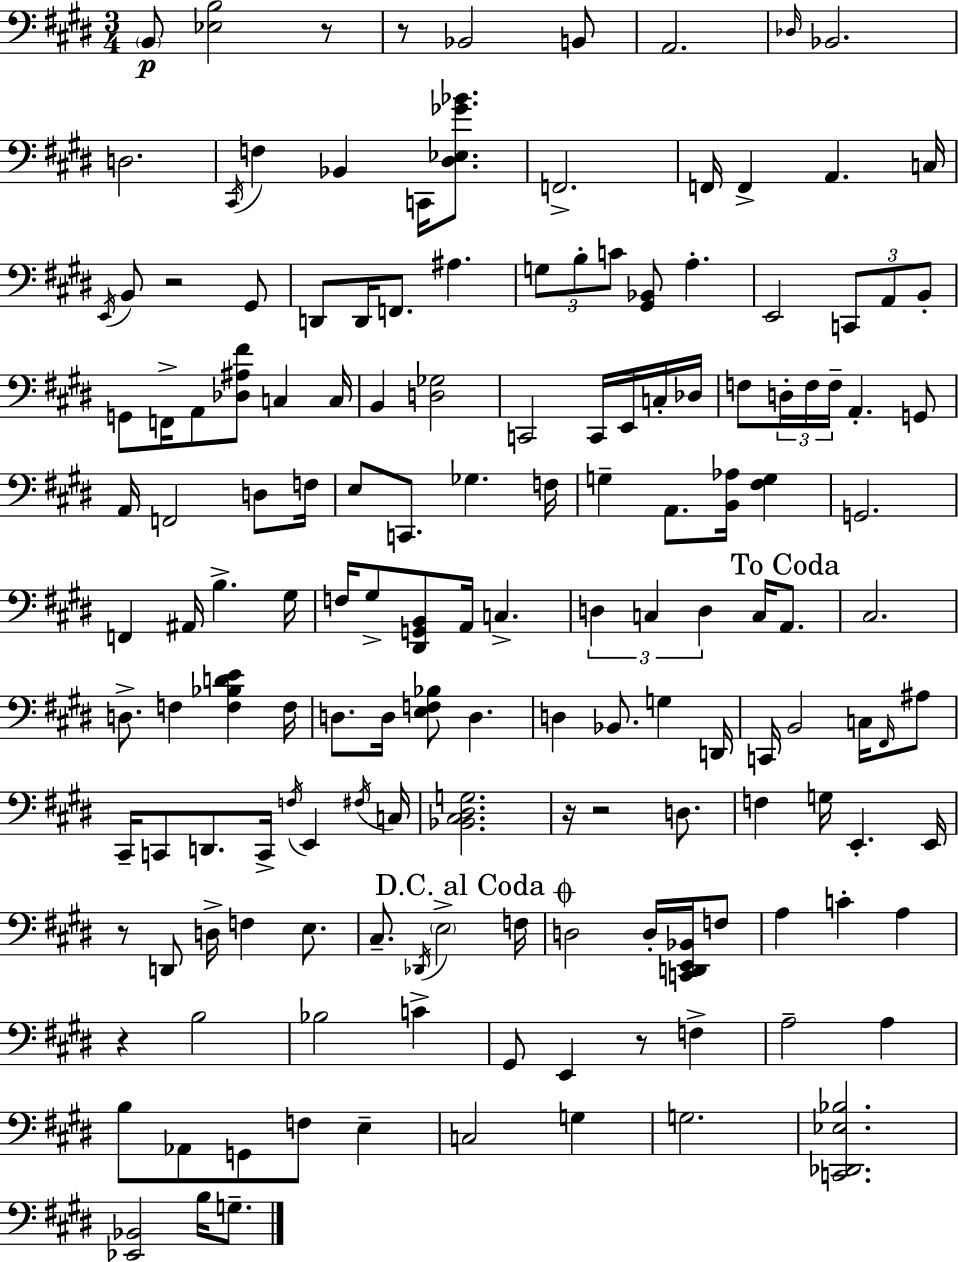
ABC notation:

X:1
T:
M:3/4
L:1/8
K:E clef=bass
!p!B,, [_E,B,]4 z | z _B,,4 =B,, | A,,6 | {_D,/2} _B,,6 |
=D,6 | {/C,,/2} =F,2 _B,,2 =C,,/2 [D,_E,_G_B]3/2 | !accent!=F,,6 | =F,,/2 !accent!=F,,2 A,,3 =C,/2 |
{/E,,/2} B,, z4 G,, | =D,, =D,,/2 =F,,3/2 ^A,3 | (3=G, .B, =C [^G,,_B,,] .A,3 | E,,4 (3=C,, A,, .B,, |
=G,, !accent!=F,,/2 A,, [_D,^A,^F] =C,2 =C,/2 | B,,2 [=D,_G,]4 | =C,,4 =C,,/2 E,,/2 .=C,/2 _D,/2 | =F, (3.=D,/2 =F,/2 !tenuto!=F,/2 .A,,3 =G,, |
A,,/2 =F,,4 =D, =F,/2 | E, =C,,3/2 _G,3 =F,/2 | !tenuto!=G,2 A,,3/2 [B,,_A,]/2 [F,=G,]2 | =G,,6 |
=F,,2 ^A,,/2 !accent!B,3 G,/2 | =F,/2 !accent!G, [D,,=G,,B,,] A,,/2 !accent!=C,3 | (3=D,2 =C,2 =D,2 =C,/2 A,,3/2 "^To Coda"| C,6 |
!accent!=D,3/2 =F,2 [=F,_B,=DE]2 =F,/2 | =D,3/2 =D,/2 [E,=F,_B,] =D,3 | =D,2 _B,,3/2 =G,2 =D,,/2 | =C,,/2 B,,4 =C,/2 {F,,/2} ^A, |
!tenuto!C,,/2 =C,, =D,,3/2 !accent!=C,,/2 {/=F,/2} E,,2 {/^F,/2} =C,/2 | [_B,,C,D,=G,]6 | z/2 z4 =D,3/2 | =F,2 =G,/2 .E,,3 E,,/2 |
z =D,, !accent!=D,/2 =F,2 E,3/2 | !tenuto!C,3/2 {/_D,,/2} !accent!E,4 =F,/2 "^D.C. al Coda"| !coda!=D,4 .=D,/2 [=C,,=D,,E,,_B,,]/2 =F, | A,2 .=C2 A,2 |
z2 B,4 | _B,4 !accent!=C2 | G,, E,,2 z !accent!=F,2 | !tenuto!A,4 A,2 |
B, _A,, =G,, =F, !tenuto!E,2 | =C,4 =G,2 | =G,6 | [=C,,_D,,_E,_B,]6 |
[_E,,_B,,]4 =B,/2 !tenuto!=G,3/2 |]